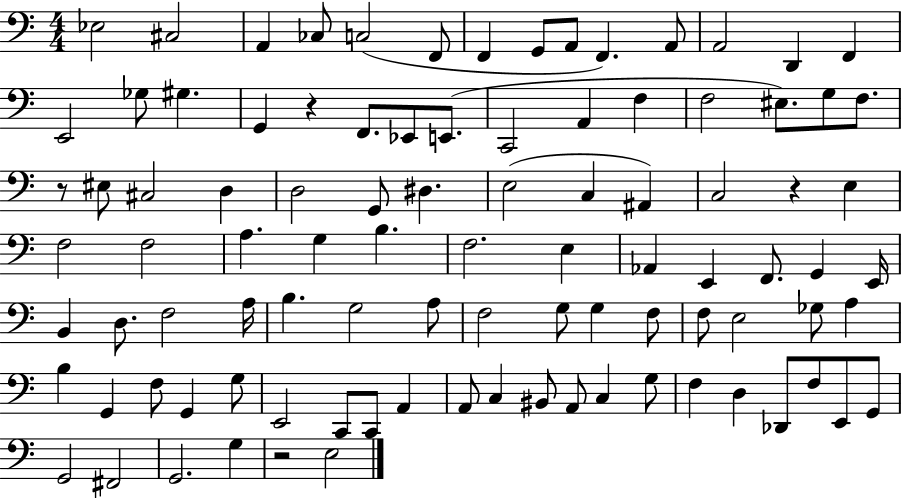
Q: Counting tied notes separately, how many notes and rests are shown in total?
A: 96